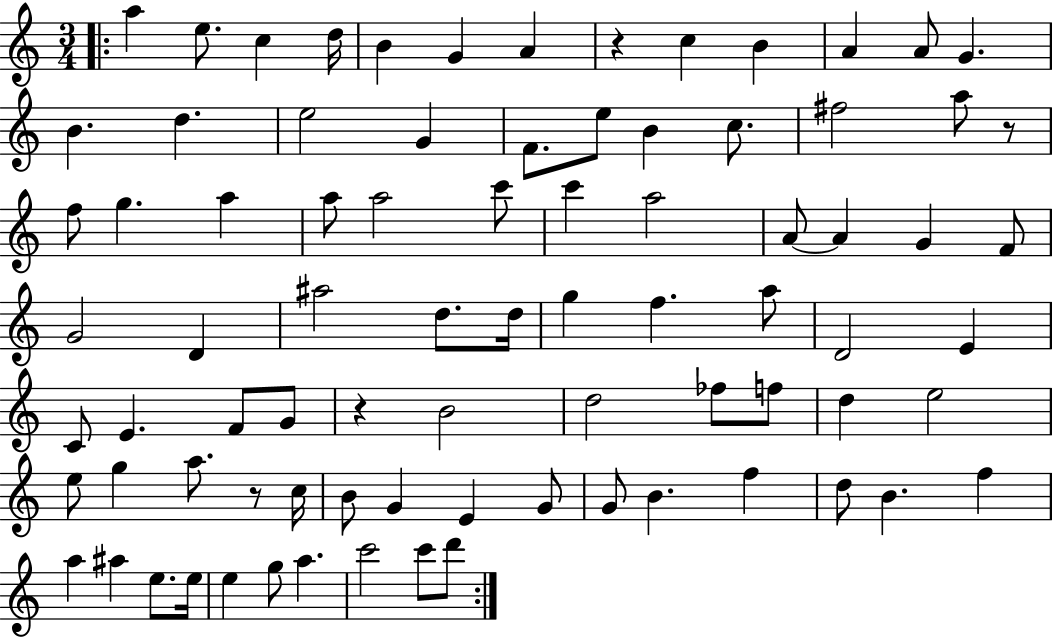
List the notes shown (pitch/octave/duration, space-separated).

A5/q E5/e. C5/q D5/s B4/q G4/q A4/q R/q C5/q B4/q A4/q A4/e G4/q. B4/q. D5/q. E5/h G4/q F4/e. E5/e B4/q C5/e. F#5/h A5/e R/e F5/e G5/q. A5/q A5/e A5/h C6/e C6/q A5/h A4/e A4/q G4/q F4/e G4/h D4/q A#5/h D5/e. D5/s G5/q F5/q. A5/e D4/h E4/q C4/e E4/q. F4/e G4/e R/q B4/h D5/h Fb5/e F5/e D5/q E5/h E5/e G5/q A5/e. R/e C5/s B4/e G4/q E4/q G4/e G4/e B4/q. F5/q D5/e B4/q. F5/q A5/q A#5/q E5/e. E5/s E5/q G5/e A5/q. C6/h C6/e D6/e